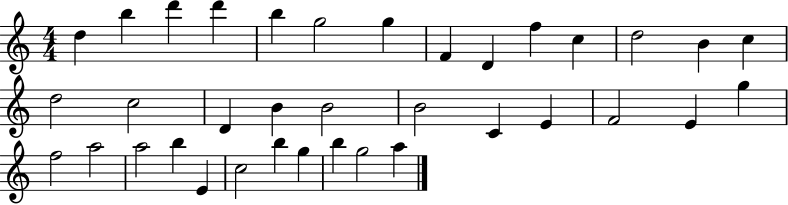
{
  \clef treble
  \numericTimeSignature
  \time 4/4
  \key c \major
  d''4 b''4 d'''4 d'''4 | b''4 g''2 g''4 | f'4 d'4 f''4 c''4 | d''2 b'4 c''4 | \break d''2 c''2 | d'4 b'4 b'2 | b'2 c'4 e'4 | f'2 e'4 g''4 | \break f''2 a''2 | a''2 b''4 e'4 | c''2 b''4 g''4 | b''4 g''2 a''4 | \break \bar "|."
}